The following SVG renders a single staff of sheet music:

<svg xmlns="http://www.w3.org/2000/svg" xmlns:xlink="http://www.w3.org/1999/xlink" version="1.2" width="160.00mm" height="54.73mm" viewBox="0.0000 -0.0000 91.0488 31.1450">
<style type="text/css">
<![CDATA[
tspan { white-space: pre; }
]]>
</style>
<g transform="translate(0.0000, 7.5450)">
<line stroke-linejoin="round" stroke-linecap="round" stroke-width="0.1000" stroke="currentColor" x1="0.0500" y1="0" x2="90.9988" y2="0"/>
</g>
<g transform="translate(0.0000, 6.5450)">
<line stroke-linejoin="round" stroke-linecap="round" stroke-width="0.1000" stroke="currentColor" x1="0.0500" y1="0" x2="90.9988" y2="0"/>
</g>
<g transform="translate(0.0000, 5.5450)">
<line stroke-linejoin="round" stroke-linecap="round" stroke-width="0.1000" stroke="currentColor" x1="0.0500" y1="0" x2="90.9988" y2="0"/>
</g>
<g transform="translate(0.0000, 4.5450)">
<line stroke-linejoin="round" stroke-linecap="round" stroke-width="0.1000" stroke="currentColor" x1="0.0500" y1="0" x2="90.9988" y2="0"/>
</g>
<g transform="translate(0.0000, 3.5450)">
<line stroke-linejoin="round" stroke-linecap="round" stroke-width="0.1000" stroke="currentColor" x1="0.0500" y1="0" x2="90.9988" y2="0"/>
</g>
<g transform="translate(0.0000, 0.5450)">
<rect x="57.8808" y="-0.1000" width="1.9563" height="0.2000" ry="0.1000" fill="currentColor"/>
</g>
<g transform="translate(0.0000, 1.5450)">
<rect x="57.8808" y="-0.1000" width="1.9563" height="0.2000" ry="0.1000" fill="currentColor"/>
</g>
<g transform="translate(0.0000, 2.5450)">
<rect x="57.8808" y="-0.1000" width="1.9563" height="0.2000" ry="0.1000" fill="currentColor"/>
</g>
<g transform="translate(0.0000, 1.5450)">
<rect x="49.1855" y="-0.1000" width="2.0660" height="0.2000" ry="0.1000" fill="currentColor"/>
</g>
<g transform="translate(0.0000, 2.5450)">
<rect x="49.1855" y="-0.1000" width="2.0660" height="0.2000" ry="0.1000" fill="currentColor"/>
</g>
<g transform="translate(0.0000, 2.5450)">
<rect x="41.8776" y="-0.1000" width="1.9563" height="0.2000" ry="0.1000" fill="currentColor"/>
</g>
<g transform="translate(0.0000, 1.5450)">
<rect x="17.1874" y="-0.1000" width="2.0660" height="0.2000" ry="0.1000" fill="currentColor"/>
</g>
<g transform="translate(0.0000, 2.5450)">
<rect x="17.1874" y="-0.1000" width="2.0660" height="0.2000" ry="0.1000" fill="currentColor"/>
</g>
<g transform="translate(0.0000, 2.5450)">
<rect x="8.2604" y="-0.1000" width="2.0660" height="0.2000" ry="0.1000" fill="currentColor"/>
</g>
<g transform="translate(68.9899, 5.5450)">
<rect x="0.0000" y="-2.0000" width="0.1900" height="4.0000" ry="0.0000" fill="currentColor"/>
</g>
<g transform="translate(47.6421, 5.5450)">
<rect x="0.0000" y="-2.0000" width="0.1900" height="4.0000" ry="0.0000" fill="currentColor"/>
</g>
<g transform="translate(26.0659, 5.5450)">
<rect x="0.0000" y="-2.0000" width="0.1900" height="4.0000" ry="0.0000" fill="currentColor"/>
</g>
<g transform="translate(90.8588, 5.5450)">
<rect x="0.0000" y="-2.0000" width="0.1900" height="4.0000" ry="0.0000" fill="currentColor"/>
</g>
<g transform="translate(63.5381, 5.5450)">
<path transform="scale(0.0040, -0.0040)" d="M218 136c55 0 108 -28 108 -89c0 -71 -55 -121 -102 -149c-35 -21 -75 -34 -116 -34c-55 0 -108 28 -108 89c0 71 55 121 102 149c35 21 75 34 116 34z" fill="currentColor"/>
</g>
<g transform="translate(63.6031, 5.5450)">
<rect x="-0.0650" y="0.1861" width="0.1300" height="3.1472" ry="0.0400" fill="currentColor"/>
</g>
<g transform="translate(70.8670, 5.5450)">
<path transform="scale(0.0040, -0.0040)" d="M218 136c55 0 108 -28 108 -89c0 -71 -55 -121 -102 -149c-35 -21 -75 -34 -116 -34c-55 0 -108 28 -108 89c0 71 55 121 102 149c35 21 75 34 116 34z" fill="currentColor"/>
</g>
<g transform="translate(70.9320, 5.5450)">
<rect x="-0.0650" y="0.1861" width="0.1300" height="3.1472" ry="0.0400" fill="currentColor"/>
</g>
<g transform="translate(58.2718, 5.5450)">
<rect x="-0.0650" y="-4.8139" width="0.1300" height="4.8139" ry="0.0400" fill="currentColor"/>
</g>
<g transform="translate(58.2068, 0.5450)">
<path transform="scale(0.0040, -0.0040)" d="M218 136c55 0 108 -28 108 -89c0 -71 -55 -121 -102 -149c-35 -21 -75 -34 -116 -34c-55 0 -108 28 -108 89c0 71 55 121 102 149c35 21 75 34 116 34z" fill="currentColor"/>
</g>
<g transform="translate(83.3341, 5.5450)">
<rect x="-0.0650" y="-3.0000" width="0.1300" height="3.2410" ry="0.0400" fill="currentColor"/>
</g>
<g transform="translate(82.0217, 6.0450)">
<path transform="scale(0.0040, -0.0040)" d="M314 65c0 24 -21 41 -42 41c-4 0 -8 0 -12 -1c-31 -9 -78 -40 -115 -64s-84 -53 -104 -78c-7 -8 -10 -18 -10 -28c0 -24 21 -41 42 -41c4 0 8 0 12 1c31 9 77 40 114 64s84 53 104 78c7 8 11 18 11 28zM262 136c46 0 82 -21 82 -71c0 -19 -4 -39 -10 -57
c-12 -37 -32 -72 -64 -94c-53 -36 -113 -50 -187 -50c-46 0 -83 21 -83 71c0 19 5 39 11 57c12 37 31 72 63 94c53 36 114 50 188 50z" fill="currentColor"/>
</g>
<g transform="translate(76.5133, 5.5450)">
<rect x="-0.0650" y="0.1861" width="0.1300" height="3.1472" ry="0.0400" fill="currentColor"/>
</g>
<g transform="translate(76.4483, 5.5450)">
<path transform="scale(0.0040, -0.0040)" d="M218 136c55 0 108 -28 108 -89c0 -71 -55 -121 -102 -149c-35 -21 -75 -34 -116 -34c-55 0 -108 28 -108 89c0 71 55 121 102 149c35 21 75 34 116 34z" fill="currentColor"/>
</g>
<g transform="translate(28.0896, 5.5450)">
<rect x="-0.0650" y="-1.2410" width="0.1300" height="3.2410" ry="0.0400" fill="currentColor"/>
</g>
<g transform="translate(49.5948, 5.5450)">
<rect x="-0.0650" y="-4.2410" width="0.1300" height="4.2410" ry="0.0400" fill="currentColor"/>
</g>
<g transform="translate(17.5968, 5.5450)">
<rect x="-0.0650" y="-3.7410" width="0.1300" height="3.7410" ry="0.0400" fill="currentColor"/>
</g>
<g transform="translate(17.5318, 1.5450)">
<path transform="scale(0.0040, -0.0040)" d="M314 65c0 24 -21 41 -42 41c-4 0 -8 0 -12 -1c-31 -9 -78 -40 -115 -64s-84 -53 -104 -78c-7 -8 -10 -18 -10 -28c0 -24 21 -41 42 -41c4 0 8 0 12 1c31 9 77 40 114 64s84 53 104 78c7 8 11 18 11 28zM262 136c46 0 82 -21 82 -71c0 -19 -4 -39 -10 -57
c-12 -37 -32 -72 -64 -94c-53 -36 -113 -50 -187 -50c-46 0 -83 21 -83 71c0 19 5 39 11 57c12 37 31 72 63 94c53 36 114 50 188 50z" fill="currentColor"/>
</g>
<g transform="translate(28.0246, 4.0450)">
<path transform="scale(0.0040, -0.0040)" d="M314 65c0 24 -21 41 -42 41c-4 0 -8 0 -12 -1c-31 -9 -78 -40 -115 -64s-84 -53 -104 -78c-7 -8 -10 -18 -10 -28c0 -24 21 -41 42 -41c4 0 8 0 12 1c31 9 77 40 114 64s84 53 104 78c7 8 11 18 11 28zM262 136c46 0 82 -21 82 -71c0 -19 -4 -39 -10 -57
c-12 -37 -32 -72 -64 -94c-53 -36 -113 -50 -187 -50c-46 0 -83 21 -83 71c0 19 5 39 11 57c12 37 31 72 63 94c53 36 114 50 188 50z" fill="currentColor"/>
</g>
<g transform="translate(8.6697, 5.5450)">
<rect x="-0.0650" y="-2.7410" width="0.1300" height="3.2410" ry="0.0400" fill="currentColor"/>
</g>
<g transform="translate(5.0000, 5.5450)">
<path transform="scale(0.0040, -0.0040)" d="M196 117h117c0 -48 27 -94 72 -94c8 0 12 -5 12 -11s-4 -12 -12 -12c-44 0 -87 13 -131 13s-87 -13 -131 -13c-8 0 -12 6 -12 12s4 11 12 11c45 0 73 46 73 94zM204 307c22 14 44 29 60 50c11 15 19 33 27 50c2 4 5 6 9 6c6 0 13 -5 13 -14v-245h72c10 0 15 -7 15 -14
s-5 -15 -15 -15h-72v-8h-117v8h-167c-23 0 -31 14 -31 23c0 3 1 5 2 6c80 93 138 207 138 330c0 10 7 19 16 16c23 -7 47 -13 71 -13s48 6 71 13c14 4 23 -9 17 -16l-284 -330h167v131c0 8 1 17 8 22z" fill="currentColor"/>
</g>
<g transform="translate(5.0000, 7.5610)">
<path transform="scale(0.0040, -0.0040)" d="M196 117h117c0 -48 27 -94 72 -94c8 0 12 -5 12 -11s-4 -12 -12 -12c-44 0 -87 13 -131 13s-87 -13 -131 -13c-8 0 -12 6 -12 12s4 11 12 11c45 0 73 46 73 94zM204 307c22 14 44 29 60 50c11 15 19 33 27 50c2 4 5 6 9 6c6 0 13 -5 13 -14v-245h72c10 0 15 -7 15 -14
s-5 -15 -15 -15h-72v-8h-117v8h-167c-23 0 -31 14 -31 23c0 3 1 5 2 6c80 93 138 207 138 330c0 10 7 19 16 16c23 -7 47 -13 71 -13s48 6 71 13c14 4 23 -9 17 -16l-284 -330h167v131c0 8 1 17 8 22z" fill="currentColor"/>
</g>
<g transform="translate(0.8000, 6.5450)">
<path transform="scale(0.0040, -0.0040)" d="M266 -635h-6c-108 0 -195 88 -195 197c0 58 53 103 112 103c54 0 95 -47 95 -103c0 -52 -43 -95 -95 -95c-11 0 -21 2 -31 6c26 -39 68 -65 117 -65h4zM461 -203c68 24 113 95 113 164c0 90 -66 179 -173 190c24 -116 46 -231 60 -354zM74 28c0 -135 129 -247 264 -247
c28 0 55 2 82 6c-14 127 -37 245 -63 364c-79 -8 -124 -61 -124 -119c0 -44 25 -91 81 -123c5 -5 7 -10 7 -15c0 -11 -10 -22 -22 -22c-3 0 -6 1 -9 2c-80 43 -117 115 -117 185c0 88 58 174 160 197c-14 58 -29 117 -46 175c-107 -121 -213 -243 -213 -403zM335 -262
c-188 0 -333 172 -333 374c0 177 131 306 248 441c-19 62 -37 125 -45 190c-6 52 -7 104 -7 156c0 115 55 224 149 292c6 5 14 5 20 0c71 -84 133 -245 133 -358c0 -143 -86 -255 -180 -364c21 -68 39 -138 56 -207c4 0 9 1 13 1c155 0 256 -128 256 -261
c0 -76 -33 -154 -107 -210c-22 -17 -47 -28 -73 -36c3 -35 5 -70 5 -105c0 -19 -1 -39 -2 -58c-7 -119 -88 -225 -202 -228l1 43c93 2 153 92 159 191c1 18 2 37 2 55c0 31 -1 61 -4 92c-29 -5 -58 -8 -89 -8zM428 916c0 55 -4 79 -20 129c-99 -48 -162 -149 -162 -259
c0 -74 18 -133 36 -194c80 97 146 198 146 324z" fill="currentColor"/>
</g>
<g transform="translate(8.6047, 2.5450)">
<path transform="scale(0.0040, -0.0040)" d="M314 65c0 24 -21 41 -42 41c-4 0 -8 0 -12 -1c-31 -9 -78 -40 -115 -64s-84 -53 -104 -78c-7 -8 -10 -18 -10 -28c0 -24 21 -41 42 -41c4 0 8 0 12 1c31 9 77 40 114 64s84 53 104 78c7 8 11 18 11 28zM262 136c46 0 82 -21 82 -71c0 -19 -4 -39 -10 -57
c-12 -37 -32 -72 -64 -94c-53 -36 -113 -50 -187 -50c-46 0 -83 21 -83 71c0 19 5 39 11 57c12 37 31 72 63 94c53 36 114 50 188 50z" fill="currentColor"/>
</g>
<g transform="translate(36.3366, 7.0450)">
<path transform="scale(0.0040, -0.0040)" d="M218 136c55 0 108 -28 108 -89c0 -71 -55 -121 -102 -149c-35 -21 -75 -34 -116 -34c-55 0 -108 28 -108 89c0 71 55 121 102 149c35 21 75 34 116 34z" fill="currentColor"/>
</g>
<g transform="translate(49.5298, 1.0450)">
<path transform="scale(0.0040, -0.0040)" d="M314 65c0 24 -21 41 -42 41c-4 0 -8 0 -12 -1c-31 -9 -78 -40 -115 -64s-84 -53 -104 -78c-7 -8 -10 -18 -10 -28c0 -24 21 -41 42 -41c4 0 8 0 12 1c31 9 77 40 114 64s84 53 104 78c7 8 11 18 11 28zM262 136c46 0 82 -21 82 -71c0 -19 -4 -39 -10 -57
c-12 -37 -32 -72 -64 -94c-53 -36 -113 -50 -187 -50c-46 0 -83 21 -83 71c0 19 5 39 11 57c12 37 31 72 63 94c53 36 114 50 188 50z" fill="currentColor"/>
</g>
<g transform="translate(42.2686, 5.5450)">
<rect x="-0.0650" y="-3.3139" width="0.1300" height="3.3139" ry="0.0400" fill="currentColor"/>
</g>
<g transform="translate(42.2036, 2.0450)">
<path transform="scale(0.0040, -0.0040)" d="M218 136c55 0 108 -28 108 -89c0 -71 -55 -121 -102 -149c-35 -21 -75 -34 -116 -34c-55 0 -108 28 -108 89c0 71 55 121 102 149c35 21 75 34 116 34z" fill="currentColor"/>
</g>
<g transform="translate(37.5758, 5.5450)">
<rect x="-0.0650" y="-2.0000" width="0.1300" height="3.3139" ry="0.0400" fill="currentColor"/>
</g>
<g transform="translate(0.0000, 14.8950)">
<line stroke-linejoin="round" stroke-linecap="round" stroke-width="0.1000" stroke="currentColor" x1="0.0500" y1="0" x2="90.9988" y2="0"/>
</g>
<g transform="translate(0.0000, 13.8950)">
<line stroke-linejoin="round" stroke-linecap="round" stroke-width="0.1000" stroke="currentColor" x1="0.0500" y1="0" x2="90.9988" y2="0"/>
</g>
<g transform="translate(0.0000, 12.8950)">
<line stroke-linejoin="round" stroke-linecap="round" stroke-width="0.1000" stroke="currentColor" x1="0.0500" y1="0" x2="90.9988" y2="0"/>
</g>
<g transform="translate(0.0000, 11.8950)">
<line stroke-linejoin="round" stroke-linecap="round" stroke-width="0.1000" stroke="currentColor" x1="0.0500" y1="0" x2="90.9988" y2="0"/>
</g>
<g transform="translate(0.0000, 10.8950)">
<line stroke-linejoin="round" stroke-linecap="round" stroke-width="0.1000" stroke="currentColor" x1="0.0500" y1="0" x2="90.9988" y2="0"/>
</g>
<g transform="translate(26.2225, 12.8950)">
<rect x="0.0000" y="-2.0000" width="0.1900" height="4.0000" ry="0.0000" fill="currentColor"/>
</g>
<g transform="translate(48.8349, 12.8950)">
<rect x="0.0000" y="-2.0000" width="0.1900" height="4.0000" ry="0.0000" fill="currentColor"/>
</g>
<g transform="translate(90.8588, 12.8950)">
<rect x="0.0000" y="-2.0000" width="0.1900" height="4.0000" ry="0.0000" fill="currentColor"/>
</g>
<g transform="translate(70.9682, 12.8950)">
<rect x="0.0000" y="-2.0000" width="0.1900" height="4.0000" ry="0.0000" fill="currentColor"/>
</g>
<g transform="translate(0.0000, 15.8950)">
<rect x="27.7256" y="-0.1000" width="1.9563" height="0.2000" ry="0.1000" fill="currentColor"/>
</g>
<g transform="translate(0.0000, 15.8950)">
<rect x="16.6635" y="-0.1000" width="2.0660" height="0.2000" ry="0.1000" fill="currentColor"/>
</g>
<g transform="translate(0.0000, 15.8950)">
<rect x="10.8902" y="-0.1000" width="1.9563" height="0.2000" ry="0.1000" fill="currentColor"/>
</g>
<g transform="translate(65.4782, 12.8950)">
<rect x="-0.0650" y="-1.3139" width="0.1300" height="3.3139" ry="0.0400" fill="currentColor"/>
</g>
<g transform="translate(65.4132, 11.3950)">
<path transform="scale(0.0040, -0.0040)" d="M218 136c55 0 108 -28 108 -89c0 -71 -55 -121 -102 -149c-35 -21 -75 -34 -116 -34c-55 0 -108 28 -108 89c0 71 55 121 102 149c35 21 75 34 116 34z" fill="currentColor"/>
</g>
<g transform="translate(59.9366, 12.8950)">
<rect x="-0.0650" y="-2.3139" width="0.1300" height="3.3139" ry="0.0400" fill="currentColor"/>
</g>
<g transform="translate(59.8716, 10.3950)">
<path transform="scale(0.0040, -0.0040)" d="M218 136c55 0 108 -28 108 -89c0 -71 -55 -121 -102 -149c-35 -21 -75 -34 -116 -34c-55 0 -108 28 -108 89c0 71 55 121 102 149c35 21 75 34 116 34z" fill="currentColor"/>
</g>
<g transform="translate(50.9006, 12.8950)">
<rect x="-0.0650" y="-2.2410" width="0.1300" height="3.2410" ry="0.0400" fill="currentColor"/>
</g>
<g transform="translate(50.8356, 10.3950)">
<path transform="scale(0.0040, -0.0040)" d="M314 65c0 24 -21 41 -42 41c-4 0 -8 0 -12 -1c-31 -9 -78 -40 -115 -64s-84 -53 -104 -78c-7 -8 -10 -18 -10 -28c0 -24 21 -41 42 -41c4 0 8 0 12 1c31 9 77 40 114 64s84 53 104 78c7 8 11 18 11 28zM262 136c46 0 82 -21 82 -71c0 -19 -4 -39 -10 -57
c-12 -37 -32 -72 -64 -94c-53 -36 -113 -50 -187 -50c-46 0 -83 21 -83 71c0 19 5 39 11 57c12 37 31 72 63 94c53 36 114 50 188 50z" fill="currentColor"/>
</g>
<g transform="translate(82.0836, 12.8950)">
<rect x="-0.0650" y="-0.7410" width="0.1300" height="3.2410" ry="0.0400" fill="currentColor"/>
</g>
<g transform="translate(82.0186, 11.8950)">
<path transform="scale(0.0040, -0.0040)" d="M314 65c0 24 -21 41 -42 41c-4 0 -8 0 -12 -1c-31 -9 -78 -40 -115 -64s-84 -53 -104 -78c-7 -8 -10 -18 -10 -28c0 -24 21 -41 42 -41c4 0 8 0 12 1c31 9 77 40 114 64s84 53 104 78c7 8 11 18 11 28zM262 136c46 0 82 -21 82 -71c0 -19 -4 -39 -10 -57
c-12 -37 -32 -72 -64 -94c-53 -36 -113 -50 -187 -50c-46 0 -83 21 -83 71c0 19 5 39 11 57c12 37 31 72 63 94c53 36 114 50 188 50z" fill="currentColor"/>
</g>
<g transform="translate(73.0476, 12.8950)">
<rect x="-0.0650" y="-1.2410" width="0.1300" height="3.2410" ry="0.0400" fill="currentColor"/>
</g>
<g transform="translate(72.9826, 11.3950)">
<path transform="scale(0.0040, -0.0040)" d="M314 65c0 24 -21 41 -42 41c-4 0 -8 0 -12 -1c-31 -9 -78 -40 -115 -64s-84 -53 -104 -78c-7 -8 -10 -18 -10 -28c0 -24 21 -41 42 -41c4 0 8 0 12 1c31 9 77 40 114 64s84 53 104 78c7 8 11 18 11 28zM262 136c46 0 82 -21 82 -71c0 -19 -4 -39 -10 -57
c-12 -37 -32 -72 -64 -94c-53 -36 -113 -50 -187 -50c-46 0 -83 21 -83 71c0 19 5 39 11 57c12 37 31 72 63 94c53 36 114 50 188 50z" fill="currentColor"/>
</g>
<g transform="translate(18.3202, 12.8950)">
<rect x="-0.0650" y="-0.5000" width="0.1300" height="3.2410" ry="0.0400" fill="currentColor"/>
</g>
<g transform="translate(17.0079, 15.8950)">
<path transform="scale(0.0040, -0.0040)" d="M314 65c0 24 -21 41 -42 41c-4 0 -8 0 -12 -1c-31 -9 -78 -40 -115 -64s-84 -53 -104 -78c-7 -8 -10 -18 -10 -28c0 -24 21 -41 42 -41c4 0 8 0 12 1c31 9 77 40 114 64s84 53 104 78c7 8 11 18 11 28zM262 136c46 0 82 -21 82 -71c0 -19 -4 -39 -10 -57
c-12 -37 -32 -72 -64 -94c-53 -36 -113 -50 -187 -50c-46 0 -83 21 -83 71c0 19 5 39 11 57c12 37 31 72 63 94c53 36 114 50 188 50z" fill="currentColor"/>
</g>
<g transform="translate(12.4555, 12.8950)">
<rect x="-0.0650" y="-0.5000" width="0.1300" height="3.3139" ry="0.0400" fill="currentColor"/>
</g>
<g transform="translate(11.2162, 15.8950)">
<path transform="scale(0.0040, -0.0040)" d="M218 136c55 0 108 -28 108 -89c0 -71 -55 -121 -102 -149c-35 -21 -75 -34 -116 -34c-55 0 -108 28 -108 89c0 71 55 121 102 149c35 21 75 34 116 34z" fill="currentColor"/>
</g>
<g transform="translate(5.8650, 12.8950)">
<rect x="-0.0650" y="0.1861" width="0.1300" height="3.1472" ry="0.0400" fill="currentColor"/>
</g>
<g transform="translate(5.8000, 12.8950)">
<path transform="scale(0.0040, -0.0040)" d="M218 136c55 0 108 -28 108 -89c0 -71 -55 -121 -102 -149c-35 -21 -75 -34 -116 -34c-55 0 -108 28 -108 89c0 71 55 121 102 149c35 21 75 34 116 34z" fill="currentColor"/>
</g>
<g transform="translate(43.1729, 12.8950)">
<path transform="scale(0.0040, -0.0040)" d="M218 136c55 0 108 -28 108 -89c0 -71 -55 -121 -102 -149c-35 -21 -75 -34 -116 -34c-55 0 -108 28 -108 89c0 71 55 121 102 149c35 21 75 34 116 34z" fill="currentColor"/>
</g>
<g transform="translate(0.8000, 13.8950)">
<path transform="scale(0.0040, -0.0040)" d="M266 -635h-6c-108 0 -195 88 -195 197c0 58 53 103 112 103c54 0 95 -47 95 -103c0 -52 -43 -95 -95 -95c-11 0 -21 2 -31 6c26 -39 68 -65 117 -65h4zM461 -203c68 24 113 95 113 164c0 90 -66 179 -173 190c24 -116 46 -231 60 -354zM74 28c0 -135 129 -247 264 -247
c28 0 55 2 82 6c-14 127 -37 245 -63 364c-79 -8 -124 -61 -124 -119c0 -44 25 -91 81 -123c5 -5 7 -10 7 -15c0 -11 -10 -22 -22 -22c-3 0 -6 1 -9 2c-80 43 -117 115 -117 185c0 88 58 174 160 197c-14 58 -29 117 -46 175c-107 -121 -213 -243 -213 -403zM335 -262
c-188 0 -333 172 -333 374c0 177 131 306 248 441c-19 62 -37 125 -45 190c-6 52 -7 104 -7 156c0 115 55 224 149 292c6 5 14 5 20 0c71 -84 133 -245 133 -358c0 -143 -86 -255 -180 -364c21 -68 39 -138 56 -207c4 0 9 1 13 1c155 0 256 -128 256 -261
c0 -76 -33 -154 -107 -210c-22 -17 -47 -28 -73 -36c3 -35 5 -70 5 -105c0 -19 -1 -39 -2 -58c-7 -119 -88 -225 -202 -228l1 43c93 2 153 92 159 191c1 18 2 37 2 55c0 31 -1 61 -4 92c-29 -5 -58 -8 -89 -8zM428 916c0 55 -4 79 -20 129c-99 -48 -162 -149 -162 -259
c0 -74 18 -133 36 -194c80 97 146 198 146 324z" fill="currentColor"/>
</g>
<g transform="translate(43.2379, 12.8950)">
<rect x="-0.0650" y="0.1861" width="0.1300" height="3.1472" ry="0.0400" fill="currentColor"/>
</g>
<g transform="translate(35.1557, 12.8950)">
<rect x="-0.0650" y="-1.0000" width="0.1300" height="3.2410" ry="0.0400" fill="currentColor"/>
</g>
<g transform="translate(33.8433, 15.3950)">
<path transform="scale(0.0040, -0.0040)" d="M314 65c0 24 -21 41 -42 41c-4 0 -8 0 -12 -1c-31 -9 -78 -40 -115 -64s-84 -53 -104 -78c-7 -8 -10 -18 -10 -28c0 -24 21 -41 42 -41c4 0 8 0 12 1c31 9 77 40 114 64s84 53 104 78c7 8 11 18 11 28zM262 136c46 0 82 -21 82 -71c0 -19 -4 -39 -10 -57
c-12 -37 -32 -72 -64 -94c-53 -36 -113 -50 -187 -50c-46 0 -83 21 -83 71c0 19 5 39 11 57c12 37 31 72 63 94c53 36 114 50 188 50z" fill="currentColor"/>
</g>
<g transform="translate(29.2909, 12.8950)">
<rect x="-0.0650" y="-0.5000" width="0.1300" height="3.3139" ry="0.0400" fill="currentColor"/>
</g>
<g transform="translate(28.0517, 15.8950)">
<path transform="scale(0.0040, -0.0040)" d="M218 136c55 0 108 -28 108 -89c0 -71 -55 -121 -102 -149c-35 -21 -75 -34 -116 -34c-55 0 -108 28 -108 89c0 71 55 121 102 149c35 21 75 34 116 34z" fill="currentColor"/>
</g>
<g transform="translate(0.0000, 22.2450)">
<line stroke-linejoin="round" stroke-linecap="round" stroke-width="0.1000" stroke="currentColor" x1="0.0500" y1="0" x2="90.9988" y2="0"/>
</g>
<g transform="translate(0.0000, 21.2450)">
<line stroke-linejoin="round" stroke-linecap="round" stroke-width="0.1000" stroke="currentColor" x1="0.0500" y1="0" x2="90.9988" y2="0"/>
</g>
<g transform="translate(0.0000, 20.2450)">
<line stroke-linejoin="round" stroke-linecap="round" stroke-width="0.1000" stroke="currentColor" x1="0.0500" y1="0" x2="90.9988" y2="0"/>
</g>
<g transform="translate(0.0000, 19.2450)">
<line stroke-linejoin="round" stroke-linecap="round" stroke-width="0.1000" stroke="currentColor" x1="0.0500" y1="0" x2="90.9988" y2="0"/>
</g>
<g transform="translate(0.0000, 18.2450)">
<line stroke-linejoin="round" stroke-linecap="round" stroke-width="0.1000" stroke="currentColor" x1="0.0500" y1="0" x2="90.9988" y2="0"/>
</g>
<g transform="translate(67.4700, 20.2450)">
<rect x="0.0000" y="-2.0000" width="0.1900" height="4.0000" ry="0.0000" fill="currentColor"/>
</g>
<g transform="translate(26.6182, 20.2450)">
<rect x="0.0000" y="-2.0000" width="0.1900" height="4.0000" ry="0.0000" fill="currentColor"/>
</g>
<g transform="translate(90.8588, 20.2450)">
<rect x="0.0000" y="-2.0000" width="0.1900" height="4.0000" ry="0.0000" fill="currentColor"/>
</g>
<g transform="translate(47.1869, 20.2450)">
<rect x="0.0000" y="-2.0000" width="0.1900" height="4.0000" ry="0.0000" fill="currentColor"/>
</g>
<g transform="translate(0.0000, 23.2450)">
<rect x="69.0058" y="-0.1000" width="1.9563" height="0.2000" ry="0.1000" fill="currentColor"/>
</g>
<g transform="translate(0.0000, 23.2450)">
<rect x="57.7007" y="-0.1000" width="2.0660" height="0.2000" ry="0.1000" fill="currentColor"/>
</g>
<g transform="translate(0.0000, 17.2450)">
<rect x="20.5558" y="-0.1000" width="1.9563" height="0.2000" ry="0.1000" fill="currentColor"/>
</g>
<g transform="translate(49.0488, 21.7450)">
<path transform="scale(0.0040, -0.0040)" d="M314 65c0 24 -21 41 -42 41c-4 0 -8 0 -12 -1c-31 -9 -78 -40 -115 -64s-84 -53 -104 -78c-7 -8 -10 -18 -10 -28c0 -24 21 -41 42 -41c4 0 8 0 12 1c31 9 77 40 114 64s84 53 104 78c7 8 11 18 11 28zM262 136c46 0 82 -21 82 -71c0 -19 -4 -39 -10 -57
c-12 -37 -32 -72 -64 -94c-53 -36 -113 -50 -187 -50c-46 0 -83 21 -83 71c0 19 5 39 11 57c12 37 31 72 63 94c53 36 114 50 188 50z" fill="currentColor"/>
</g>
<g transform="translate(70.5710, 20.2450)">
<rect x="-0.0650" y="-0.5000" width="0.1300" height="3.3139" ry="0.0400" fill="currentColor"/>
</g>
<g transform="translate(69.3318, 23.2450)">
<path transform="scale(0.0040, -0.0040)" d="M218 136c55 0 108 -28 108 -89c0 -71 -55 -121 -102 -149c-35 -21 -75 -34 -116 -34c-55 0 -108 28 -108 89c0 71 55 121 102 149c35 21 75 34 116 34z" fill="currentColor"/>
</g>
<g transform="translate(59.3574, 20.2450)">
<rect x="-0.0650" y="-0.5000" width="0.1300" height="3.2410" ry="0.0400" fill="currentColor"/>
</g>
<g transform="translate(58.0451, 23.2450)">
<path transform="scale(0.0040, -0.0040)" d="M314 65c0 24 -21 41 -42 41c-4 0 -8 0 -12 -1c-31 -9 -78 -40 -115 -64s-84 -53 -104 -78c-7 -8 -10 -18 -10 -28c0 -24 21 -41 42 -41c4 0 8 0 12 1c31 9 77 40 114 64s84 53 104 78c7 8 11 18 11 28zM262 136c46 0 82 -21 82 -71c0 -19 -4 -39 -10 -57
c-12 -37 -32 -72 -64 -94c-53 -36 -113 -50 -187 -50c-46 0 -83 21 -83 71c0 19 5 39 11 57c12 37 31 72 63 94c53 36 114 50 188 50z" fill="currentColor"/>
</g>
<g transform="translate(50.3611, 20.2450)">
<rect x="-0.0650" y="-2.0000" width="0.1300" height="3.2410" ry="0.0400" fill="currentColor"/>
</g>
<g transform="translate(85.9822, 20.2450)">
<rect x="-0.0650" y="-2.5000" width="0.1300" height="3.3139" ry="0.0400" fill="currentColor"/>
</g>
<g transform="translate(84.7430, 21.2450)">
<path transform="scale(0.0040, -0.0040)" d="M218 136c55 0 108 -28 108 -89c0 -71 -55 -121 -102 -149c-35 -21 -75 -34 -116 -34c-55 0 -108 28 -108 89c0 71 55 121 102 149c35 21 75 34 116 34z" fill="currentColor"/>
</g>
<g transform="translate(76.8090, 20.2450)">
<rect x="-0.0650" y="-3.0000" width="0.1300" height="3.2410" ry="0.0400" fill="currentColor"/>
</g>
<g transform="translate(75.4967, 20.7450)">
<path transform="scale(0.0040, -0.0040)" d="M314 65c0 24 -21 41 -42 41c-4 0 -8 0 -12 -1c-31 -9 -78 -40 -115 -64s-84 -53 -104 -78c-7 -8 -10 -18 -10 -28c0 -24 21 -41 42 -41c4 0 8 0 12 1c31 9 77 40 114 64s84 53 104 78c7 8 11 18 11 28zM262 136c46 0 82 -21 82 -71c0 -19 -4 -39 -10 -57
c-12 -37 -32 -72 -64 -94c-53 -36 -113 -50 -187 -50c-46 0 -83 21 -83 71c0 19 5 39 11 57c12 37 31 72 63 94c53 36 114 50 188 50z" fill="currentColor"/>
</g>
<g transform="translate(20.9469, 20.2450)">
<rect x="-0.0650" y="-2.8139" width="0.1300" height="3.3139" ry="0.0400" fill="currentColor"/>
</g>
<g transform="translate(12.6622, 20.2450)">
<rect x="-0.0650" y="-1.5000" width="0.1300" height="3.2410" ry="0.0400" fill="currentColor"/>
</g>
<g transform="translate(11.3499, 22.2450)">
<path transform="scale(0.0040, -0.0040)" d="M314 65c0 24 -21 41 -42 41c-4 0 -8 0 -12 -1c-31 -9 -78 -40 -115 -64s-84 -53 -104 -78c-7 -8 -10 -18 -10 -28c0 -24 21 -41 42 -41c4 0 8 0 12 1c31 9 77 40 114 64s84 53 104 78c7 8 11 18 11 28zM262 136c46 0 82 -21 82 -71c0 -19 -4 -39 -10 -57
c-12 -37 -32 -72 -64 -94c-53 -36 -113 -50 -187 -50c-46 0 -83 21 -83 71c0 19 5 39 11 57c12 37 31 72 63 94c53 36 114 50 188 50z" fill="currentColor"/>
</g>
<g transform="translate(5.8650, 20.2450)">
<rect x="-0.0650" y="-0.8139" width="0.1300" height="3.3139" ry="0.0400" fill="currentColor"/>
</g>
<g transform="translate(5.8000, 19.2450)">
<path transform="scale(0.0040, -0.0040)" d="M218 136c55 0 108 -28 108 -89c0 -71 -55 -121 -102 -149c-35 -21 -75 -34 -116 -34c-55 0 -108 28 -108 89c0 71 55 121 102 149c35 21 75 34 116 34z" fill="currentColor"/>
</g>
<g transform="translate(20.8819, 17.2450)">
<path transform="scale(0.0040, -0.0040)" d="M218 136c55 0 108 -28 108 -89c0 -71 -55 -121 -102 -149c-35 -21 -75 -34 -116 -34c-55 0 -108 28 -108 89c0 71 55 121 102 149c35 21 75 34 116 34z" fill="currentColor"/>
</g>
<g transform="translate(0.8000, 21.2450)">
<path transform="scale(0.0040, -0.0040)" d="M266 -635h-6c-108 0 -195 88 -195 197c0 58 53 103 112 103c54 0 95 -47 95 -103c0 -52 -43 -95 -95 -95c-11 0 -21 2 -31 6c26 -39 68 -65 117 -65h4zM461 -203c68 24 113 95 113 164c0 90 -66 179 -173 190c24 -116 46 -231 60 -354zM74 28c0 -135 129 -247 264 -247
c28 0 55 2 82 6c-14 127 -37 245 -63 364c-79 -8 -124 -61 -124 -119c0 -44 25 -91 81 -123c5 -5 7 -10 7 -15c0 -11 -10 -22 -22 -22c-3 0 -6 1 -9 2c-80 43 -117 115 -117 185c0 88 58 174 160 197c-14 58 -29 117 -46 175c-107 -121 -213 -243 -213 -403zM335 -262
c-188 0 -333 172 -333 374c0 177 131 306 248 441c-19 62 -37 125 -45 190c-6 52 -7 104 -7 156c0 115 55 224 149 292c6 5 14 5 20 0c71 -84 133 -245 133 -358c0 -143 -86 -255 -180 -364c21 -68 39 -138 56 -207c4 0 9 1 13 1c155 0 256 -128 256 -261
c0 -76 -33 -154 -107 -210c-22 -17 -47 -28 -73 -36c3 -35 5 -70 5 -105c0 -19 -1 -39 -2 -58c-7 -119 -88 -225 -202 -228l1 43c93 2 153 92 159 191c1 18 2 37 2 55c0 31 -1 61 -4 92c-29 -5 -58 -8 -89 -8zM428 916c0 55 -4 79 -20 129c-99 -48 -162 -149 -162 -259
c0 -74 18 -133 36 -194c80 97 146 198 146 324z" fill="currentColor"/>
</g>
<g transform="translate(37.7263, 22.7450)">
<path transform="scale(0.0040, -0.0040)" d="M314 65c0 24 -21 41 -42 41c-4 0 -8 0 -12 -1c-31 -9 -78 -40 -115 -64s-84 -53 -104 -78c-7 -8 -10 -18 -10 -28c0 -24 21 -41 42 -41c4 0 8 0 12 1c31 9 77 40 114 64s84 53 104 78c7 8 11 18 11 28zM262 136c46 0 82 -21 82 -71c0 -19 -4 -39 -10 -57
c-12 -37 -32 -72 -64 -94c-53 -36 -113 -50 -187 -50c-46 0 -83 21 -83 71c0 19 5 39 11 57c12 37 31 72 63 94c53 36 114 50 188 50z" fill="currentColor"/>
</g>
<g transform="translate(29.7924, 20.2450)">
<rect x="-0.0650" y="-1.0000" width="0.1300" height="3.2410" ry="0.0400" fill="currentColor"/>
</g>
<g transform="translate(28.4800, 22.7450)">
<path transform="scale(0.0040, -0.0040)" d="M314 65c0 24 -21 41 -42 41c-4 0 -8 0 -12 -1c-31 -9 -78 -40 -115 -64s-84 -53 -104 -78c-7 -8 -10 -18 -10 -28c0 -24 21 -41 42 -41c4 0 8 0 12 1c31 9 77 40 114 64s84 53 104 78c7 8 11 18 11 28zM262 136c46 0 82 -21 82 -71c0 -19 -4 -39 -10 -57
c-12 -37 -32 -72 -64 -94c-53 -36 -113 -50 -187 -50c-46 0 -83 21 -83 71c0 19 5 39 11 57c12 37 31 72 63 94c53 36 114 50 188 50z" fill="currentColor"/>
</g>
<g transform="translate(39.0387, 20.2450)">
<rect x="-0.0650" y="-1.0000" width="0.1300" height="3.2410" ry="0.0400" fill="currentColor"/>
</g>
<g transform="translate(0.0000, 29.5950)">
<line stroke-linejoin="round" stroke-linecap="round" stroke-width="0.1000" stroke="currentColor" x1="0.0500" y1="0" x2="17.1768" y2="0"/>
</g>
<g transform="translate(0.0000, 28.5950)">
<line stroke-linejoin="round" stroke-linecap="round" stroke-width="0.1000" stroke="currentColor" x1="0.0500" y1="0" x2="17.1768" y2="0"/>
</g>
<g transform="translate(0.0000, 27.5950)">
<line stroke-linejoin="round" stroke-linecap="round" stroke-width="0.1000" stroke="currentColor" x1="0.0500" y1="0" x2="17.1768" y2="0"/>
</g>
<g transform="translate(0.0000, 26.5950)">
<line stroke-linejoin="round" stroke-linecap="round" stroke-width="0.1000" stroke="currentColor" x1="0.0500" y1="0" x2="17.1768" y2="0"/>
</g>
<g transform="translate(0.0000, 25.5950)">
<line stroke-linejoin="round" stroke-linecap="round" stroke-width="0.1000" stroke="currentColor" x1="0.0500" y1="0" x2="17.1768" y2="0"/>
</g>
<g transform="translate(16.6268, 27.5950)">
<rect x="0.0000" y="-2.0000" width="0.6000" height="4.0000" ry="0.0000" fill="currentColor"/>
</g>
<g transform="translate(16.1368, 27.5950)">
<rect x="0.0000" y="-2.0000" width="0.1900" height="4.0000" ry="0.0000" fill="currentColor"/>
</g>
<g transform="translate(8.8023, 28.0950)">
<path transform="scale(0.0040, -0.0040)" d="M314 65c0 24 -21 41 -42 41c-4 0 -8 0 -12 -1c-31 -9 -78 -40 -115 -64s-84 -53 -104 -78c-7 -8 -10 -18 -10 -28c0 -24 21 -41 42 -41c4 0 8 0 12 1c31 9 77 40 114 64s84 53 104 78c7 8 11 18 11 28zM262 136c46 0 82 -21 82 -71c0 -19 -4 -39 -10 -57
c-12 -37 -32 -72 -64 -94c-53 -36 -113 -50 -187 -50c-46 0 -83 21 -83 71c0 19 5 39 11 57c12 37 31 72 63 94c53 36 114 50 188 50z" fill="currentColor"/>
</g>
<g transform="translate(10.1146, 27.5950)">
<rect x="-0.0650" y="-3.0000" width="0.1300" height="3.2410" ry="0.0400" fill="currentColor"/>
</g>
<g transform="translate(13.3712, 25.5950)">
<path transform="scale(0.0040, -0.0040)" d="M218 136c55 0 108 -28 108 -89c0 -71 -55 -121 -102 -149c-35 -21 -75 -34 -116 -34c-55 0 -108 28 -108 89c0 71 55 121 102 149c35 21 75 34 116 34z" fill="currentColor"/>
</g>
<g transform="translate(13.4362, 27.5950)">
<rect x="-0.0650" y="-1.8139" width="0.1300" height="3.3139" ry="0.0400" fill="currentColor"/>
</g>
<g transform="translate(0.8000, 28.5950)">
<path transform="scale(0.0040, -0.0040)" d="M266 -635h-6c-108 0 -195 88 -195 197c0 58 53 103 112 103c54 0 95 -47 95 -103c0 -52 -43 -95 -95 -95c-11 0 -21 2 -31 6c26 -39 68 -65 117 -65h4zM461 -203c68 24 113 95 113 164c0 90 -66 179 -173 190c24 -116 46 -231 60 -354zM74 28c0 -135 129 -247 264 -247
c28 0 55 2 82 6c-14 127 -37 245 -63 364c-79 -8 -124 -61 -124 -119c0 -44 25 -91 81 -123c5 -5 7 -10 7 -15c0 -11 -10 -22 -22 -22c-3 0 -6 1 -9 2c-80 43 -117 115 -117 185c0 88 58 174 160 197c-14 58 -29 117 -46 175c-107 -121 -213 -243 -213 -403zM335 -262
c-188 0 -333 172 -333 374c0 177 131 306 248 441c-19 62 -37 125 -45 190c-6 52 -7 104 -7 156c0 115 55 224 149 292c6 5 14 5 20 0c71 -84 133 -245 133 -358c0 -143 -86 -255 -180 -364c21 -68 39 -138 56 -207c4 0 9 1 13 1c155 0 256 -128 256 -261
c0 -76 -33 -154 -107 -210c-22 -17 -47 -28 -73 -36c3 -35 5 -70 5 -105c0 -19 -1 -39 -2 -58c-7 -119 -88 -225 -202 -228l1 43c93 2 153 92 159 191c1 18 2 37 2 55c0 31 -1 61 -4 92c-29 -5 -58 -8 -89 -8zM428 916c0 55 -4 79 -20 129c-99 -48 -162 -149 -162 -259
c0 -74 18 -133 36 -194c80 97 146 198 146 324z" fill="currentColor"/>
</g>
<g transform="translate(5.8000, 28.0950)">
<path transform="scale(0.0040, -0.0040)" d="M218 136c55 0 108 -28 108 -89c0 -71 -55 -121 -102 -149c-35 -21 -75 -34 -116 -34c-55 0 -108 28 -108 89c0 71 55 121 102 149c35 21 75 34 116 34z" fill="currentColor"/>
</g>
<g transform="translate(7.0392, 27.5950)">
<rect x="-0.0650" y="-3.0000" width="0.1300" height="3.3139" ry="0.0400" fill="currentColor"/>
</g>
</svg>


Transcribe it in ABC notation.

X:1
T:
M:4/4
L:1/8
K:C
a4 c'4 | e4 F2 b2 | d'4 e'2 B2 | B2 B2 A4 |
B2 C2 C4 | C2 D4 B2 | g4 g2 e2 | e4 d4 |
d2 E4 a2 | D4 D4 | F4 C4 | C2 A4 G2 |
A2 A4 f2 |]